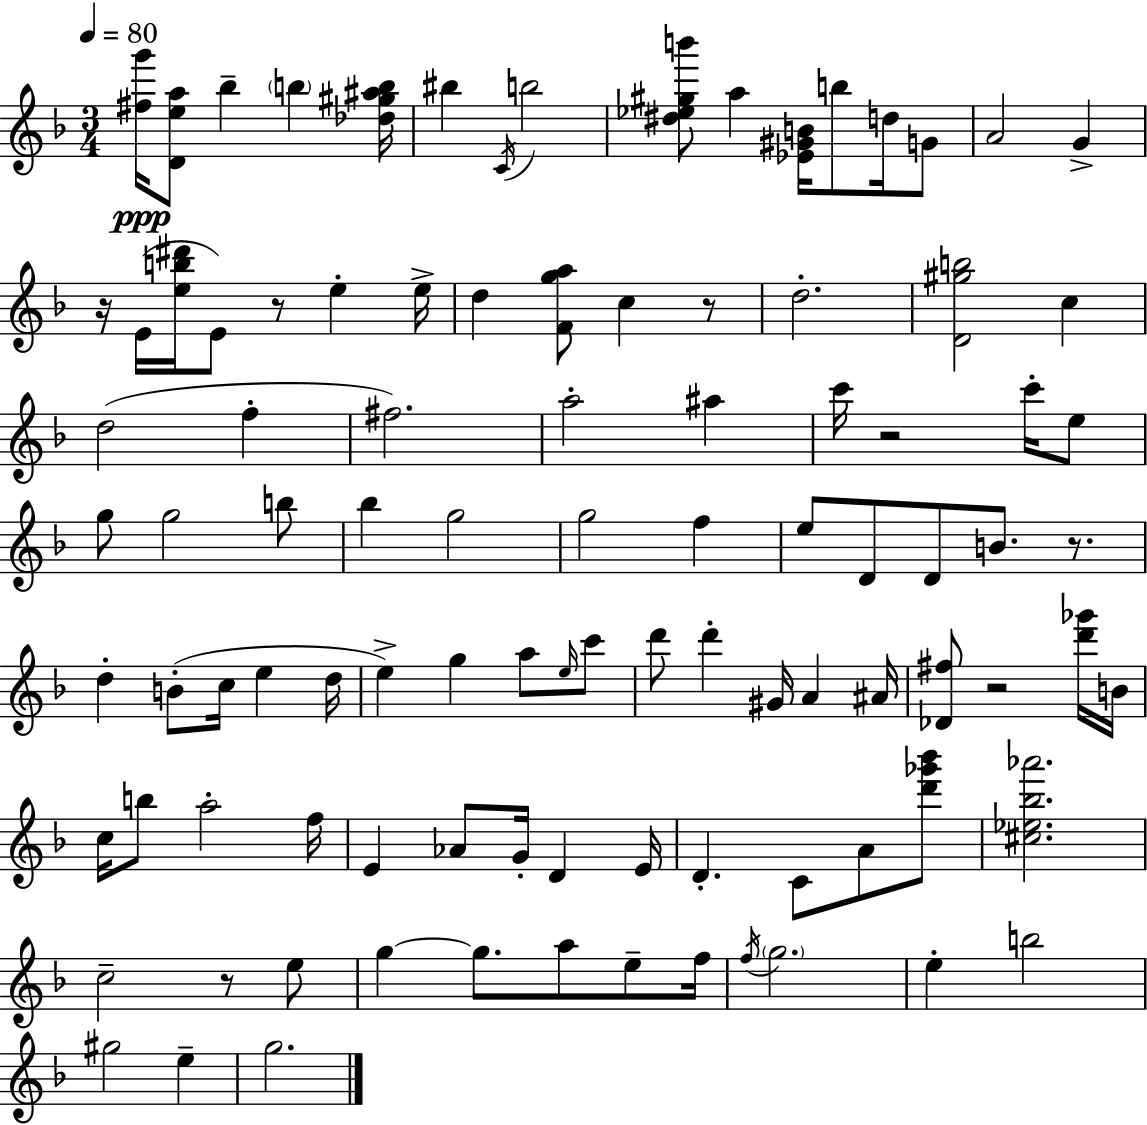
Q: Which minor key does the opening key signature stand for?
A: D minor